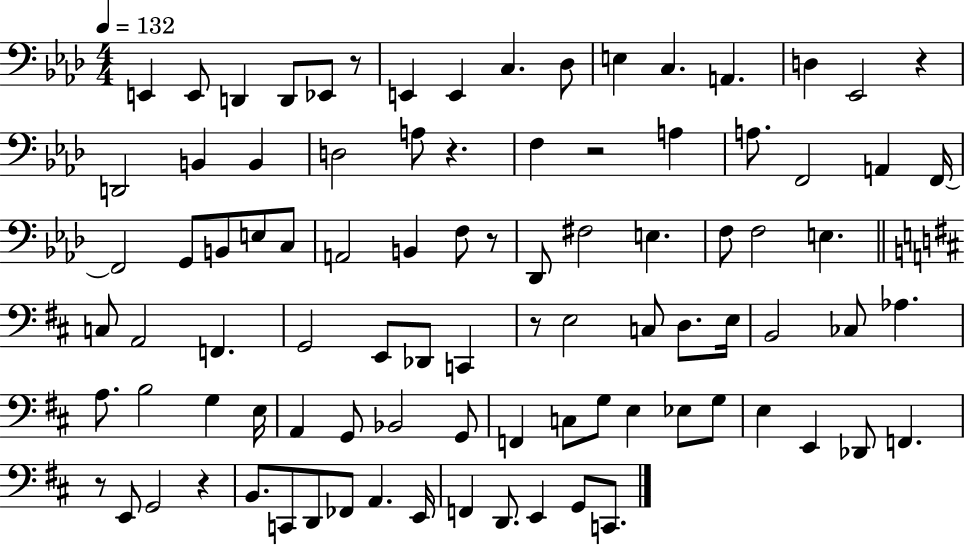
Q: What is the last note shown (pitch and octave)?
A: C2